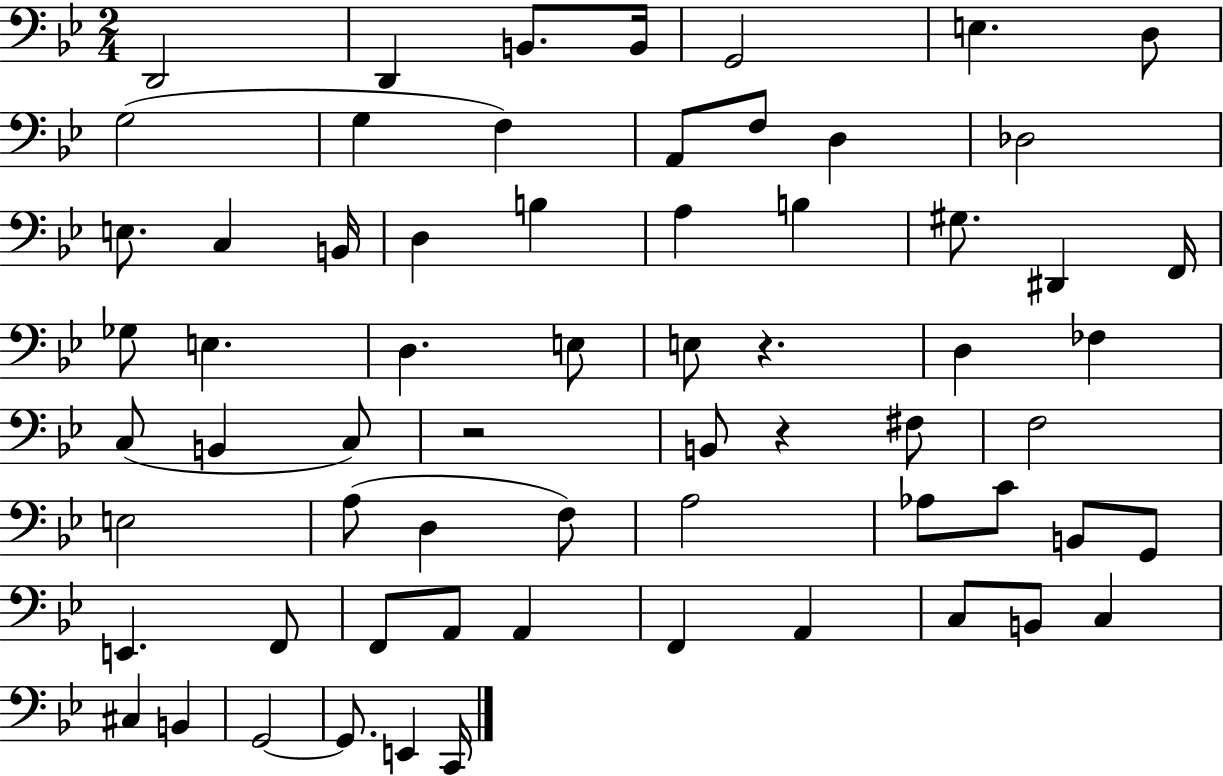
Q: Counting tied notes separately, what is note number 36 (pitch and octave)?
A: F#3